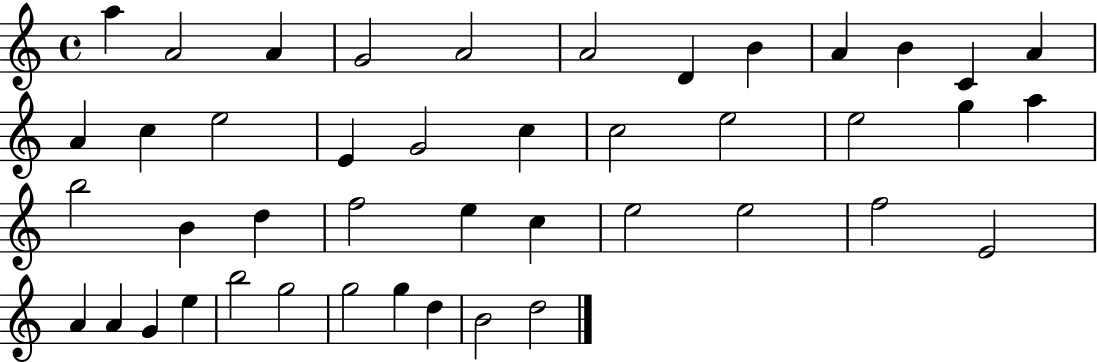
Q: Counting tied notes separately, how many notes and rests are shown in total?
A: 44